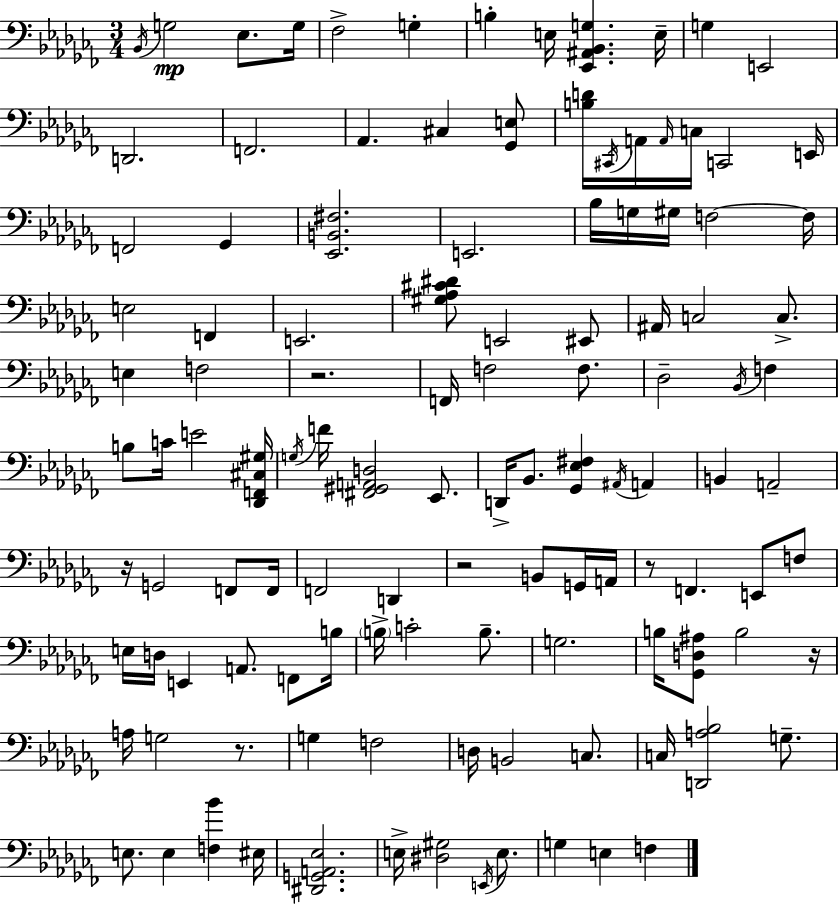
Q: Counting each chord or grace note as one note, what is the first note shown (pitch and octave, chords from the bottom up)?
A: Bb2